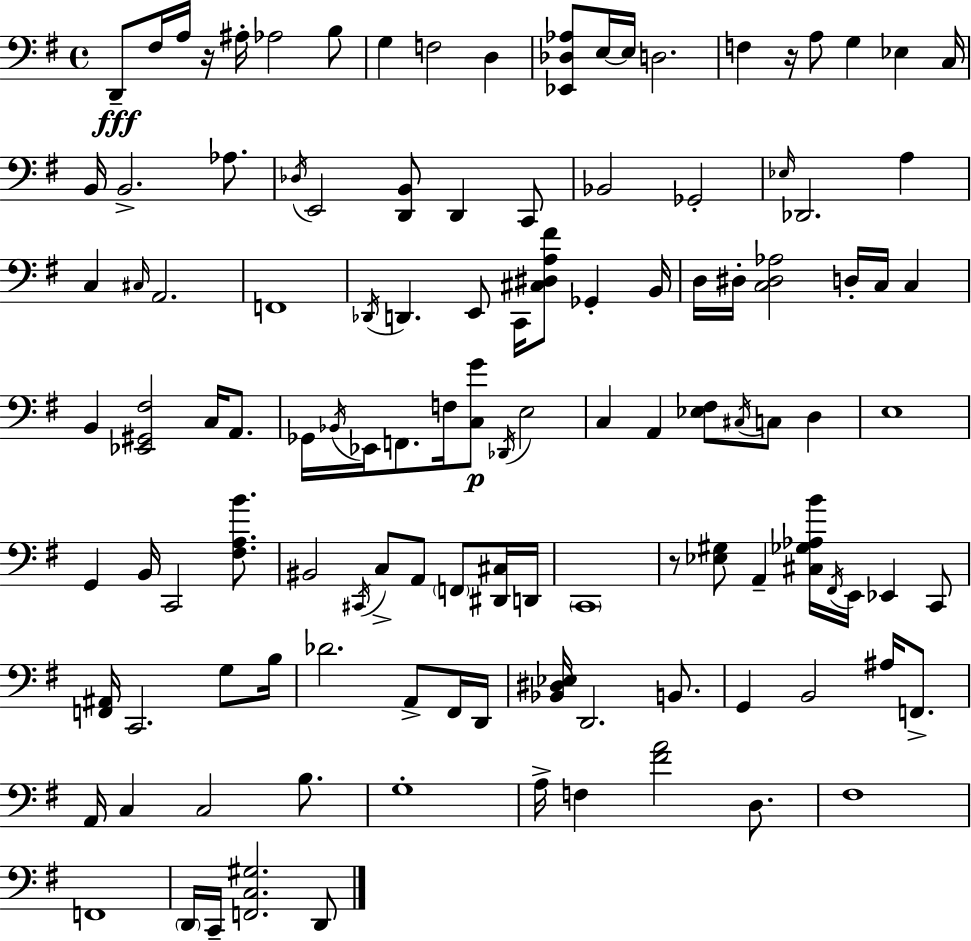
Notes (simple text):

D2/e F#3/s A3/s R/s A#3/s Ab3/h B3/e G3/q F3/h D3/q [Eb2,Db3,Ab3]/e E3/s E3/s D3/h. F3/q R/s A3/e G3/q Eb3/q C3/s B2/s B2/h. Ab3/e. {Db3/s} E2/h [D2,B2]/e D2/q C2/e Bb2/h Gb2/h {Eb3/s} Db2/h. A3/q C3/q {C#3/s} A2/h. F2/w {Db2/s} D2/q. E2/e C2/s [C#3,D#3,A3,F#4]/e Gb2/q B2/s D3/s D#3/s [C3,D#3,Ab3]/h D3/s C3/s C3/q B2/q [Eb2,G#2,F#3]/h C3/s A2/e. Gb2/s {Bb2/s} Eb2/s F2/e. F3/s [C3,G4]/e {Db2/s} E3/h C3/q A2/q [Eb3,F#3]/e {C#3/s} C3/e D3/q E3/w G2/q B2/s C2/h [F#3,A3,B4]/e. B#2/h {C#2/s} C3/e A2/e F2/e [D#2,C#3]/s D2/s C2/w R/e [Eb3,G#3]/e A2/q [C#3,Gb3,Ab3,B4]/s {F#2/s} E2/s Eb2/q C2/e [F2,A#2]/s C2/h. G3/e B3/s Db4/h. A2/e F#2/s D2/s [Bb2,D#3,Eb3]/s D2/h. B2/e. G2/q B2/h A#3/s F2/e. A2/s C3/q C3/h B3/e. G3/w A3/s F3/q [F#4,A4]/h D3/e. F#3/w F2/w D2/s C2/s [F2,C3,G#3]/h. D2/e